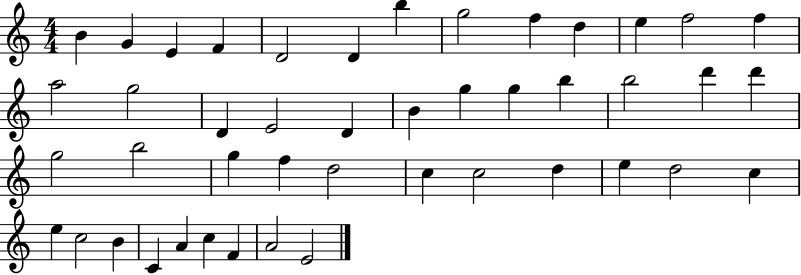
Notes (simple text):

B4/q G4/q E4/q F4/q D4/h D4/q B5/q G5/h F5/q D5/q E5/q F5/h F5/q A5/h G5/h D4/q E4/h D4/q B4/q G5/q G5/q B5/q B5/h D6/q D6/q G5/h B5/h G5/q F5/q D5/h C5/q C5/h D5/q E5/q D5/h C5/q E5/q C5/h B4/q C4/q A4/q C5/q F4/q A4/h E4/h